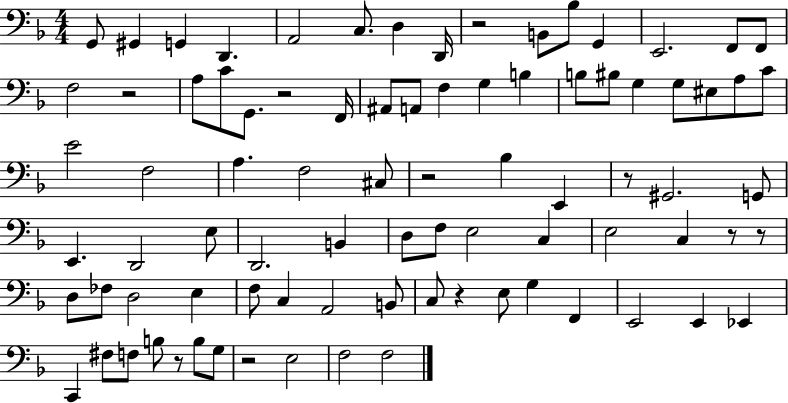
G2/e G#2/q G2/q D2/q. A2/h C3/e. D3/q D2/s R/h B2/e Bb3/e G2/q E2/h. F2/e F2/e F3/h R/h A3/e C4/e G2/e. R/h F2/s A#2/e A2/e F3/q G3/q B3/q B3/e B#3/e G3/q G3/e E#3/e A3/e C4/e E4/h F3/h A3/q. F3/h C#3/e R/h Bb3/q E2/q R/e G#2/h. G2/e E2/q. D2/h E3/e D2/h. B2/q D3/e F3/e E3/h C3/q E3/h C3/q R/e R/e D3/e Fb3/e D3/h E3/q F3/e C3/q A2/h B2/e C3/e R/q E3/e G3/q F2/q E2/h E2/q Eb2/q C2/q F#3/e F3/e B3/e R/e B3/e G3/e R/h E3/h F3/h F3/h